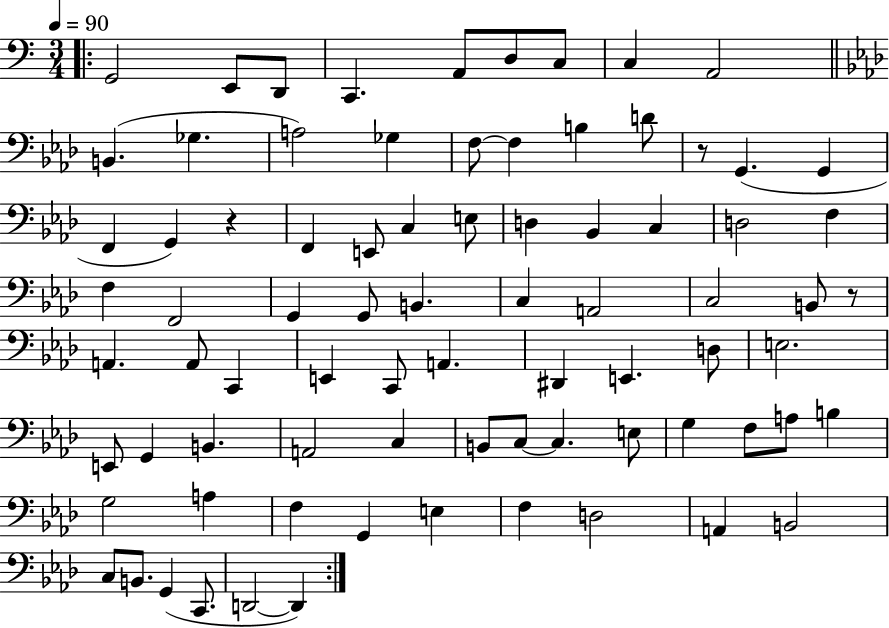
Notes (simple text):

G2/h E2/e D2/e C2/q. A2/e D3/e C3/e C3/q A2/h B2/q. Gb3/q. A3/h Gb3/q F3/e F3/q B3/q D4/e R/e G2/q. G2/q F2/q G2/q R/q F2/q E2/e C3/q E3/e D3/q Bb2/q C3/q D3/h F3/q F3/q F2/h G2/q G2/e B2/q. C3/q A2/h C3/h B2/e R/e A2/q. A2/e C2/q E2/q C2/e A2/q. D#2/q E2/q. D3/e E3/h. E2/e G2/q B2/q. A2/h C3/q B2/e C3/e C3/q. E3/e G3/q F3/e A3/e B3/q G3/h A3/q F3/q G2/q E3/q F3/q D3/h A2/q B2/h C3/e B2/e. G2/q C2/e. D2/h D2/q